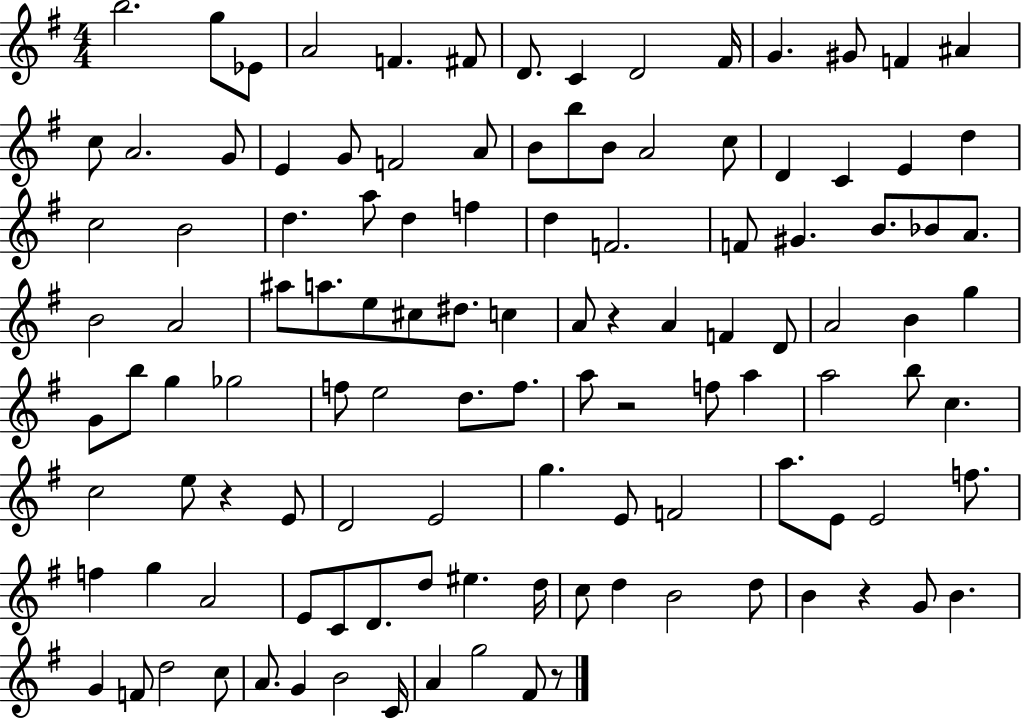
{
  \clef treble
  \numericTimeSignature
  \time 4/4
  \key g \major
  b''2. g''8 ees'8 | a'2 f'4. fis'8 | d'8. c'4 d'2 fis'16 | g'4. gis'8 f'4 ais'4 | \break c''8 a'2. g'8 | e'4 g'8 f'2 a'8 | b'8 b''8 b'8 a'2 c''8 | d'4 c'4 e'4 d''4 | \break c''2 b'2 | d''4. a''8 d''4 f''4 | d''4 f'2. | f'8 gis'4. b'8. bes'8 a'8. | \break b'2 a'2 | ais''8 a''8. e''8 cis''8 dis''8. c''4 | a'8 r4 a'4 f'4 d'8 | a'2 b'4 g''4 | \break g'8 b''8 g''4 ges''2 | f''8 e''2 d''8. f''8. | a''8 r2 f''8 a''4 | a''2 b''8 c''4. | \break c''2 e''8 r4 e'8 | d'2 e'2 | g''4. e'8 f'2 | a''8. e'8 e'2 f''8. | \break f''4 g''4 a'2 | e'8 c'8 d'8. d''8 eis''4. d''16 | c''8 d''4 b'2 d''8 | b'4 r4 g'8 b'4. | \break g'4 f'8 d''2 c''8 | a'8. g'4 b'2 c'16 | a'4 g''2 fis'8 r8 | \bar "|."
}